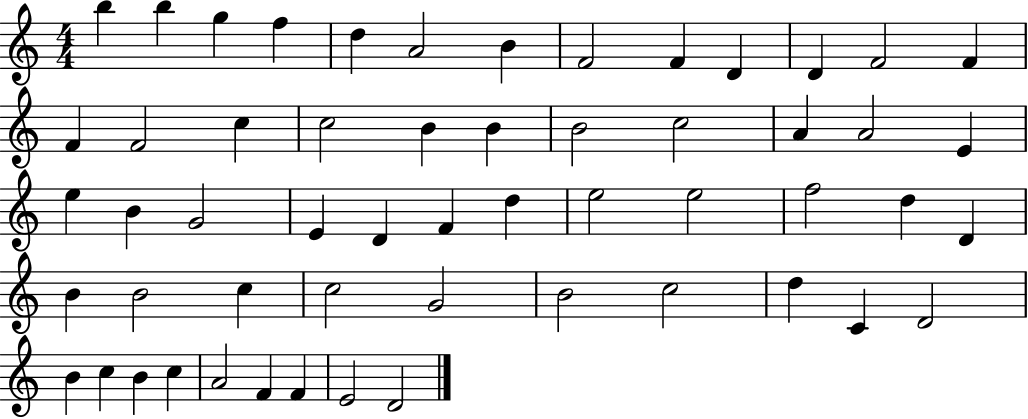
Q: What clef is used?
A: treble